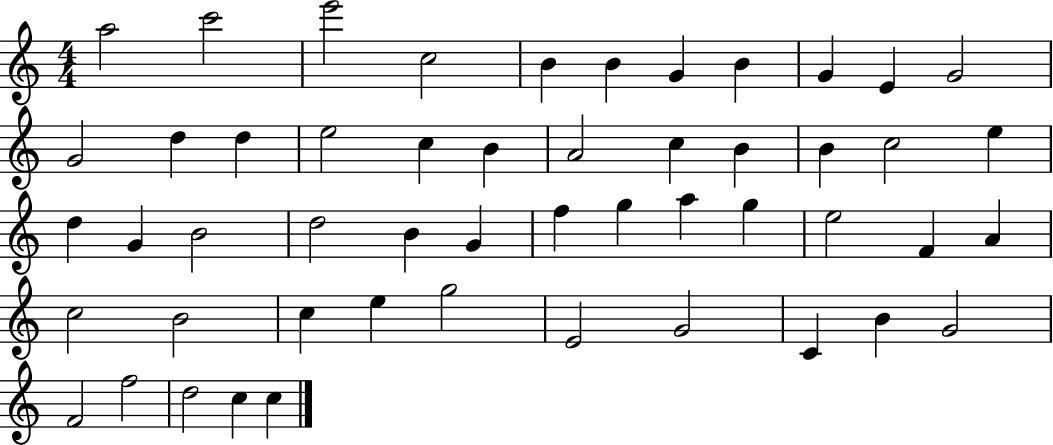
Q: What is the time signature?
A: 4/4